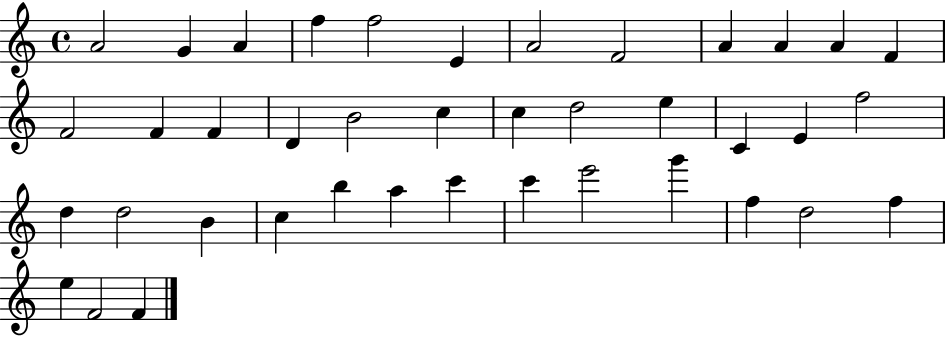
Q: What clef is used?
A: treble